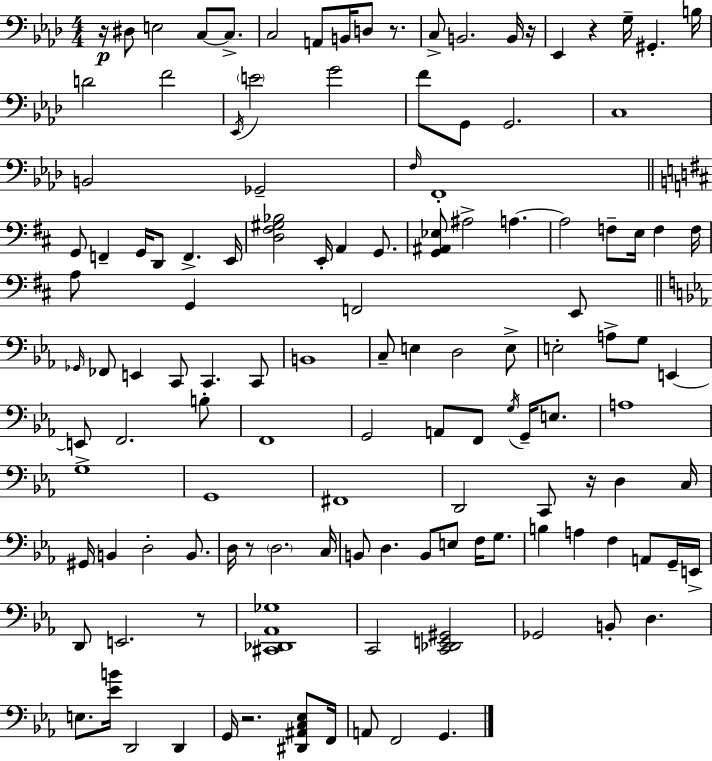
R/s D#3/e E3/h C3/e C3/e. C3/h A2/e B2/s D3/e R/e. C3/e B2/h. B2/s R/s Eb2/q R/q G3/s G#2/q. B3/s D4/h F4/h {Eb2/s} E4/h G4/h F4/e G2/e G2/h. C3/w B2/h Gb2/h {F3/s} F2/w G2/e F2/q G2/s D2/e F2/q. E2/s [D3,F#3,G#3,Bb3]/h E2/s A2/q G2/e. [G2,A#2,Eb3]/e A#3/h A3/q. A3/h F3/e E3/s F3/q F3/s A3/e G2/q F2/h E2/e {Gb2/s} Fb2/e E2/q C2/e C2/q. C2/e B2/w C3/e E3/q D3/h E3/e E3/h A3/e G3/e E2/q E2/e F2/h. B3/e F2/w G2/h A2/e F2/e {G3/s} G2/s E3/e. A3/w G3/w G2/w F#2/w D2/h C2/e R/s D3/q C3/s G#2/s B2/q D3/h B2/e. D3/s R/e D3/h. C3/s B2/e D3/q. B2/e E3/e F3/s G3/e. B3/q A3/q F3/q A2/e G2/s E2/s D2/e E2/h. R/e [C#2,Db2,Ab2,Gb3]/w C2/h [C2,Db2,E2,G#2]/h Gb2/h B2/e D3/q. E3/e. [Eb4,B4]/s D2/h D2/q G2/s R/h. [D#2,A#2,C3,Eb3]/e F2/s A2/e F2/h G2/q.